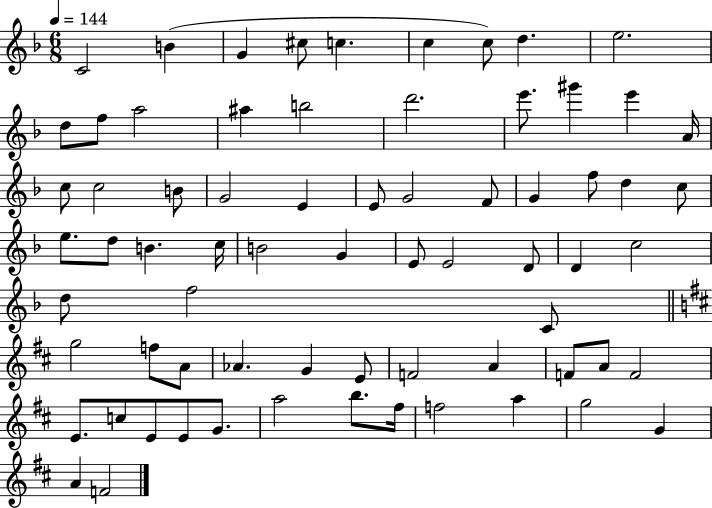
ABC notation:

X:1
T:
M:6/8
L:1/8
Q:1/4=144
K:F
C4 (=B2 | G2 ^c =c3 | c2 c) d3 | e6 |
d f a4 | ^a2 =b4 | d'6 | e'3/2 ^g'2 e'2 A/2 |
c c4 =B | G4 E2 | E G4 F | G2 f d2 c |
e3/2 d =B3 c/2 | =B4 G2 | E E4 D | D2 c4 |
d f4 C ||
K:Bm
g4 =f A | _A3 G2 E | =F4 A2 | =F A =F4 |
E3/2 =c E E G3/2 | a4 b3/2 f/2 | =f4 a2 | g4 G2 |
A2 =F4 |]